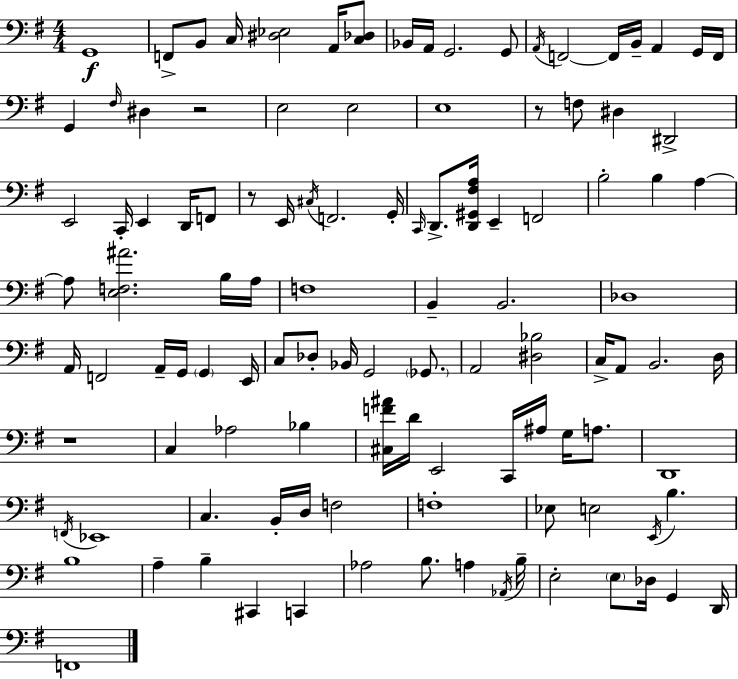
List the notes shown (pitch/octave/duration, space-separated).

G2/w F2/e B2/e C3/s [D#3,Eb3]/h A2/s [C3,Db3]/e Bb2/s A2/s G2/h. G2/e {A2/s} F2/h F2/s B2/s A2/q G2/s F2/s G2/q {F#3/s} D#3/q R/h E3/h E3/h E3/w R/e F3/e D#3/q D#2/h E2/h C2/s E2/q D2/s F2/e R/e E2/s {C#3/s} F2/h. G2/s {C2/s} D2/e. [D2,G#2,F#3,A3]/s E2/q F2/h B3/h B3/q A3/q A3/e [E3,F3,A#4]/h. B3/s A3/s F3/w B2/q B2/h. Db3/w A2/s F2/h A2/s G2/s G2/q E2/s C3/e Db3/e Bb2/s G2/h Gb2/e. A2/h [D#3,Bb3]/h C3/s A2/e B2/h. D3/s R/w C3/q Ab3/h Bb3/q [C#3,F4,A#4]/s D4/s E2/h C2/s A#3/s G3/s A3/e. D2/w {F2/s} Eb2/w C3/q. B2/s D3/s F3/h F3/w Eb3/e E3/h {E2/s} B3/q. B3/w A3/q B3/q C#2/q C2/q Ab3/h B3/e. A3/q {Ab2/s} B3/s E3/h E3/e Db3/s G2/q D2/s F2/w